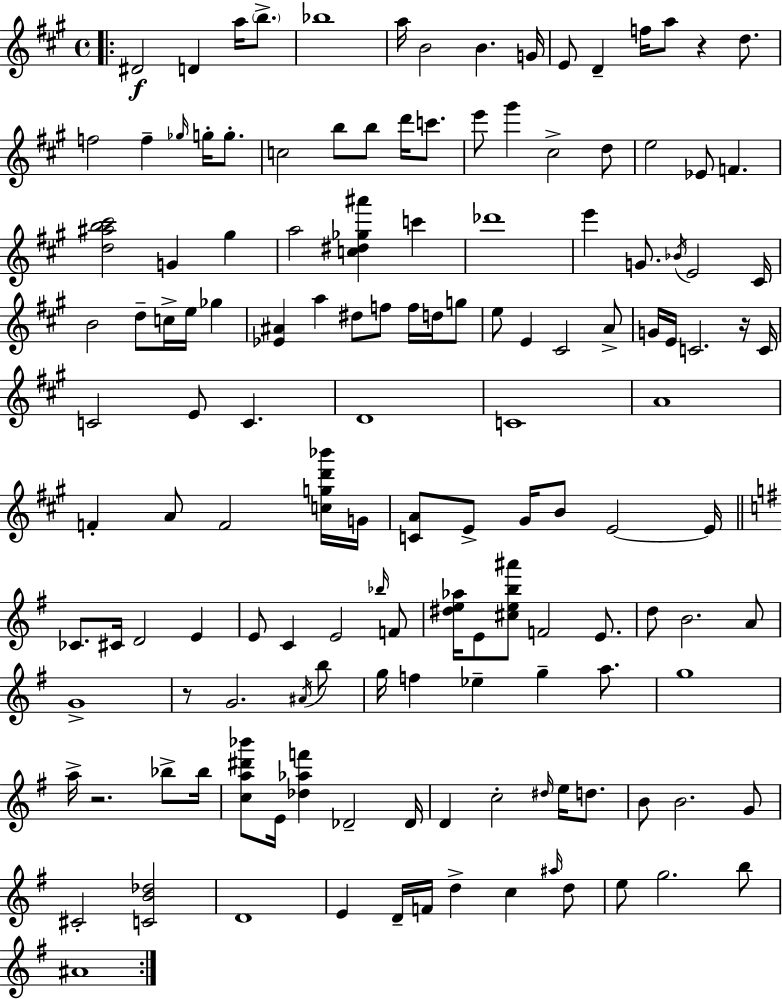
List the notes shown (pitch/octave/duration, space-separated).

D#4/h D4/q A5/s B5/e. Bb5/w A5/s B4/h B4/q. G4/s E4/e D4/q F5/s A5/e R/q D5/e. F5/h F5/q {Gb5/s} G5/s G5/e. C5/h B5/e B5/e D6/s C6/e. E6/e G#6/q C#5/h D5/e E5/h Eb4/e F4/q. [D5,A#5,B5,C#6]/h G4/q G#5/q A5/h [C5,D#5,Gb5,A#6]/q C6/q Db6/w E6/q G4/e. {Bb4/s} E4/h C#4/s B4/h D5/e C5/s E5/s Gb5/q [Eb4,A#4]/q A5/q D#5/e F5/e F5/s D5/s G5/e E5/e E4/q C#4/h A4/e G4/s E4/s C4/h. R/s C4/s C4/h E4/e C4/q. D4/w C4/w A4/w F4/q A4/e F4/h [C5,G5,D6,Bb6]/s G4/s [C4,A4]/e E4/e G#4/s B4/e E4/h E4/s Cb4/e. C#4/s D4/h E4/q E4/e C4/q E4/h {Bb5/s} F4/e [D#5,E5,Ab5]/s E4/e [C#5,E5,B5,A#6]/e F4/h E4/e. D5/e B4/h. A4/e G4/w R/e G4/h. {A#4/s} B5/e G5/s F5/q Eb5/q G5/q A5/e. G5/w A5/s R/h. Bb5/e Bb5/s [C5,A5,D#6,Bb6]/e E4/s [Db5,Ab5,F6]/q Db4/h Db4/s D4/q C5/h {D#5/s} E5/s D5/e. B4/e B4/h. G4/e C#4/h [C4,B4,Db5]/h D4/w E4/q D4/s F4/s D5/q C5/q {A#5/s} D5/e E5/e G5/h. B5/e A#4/w